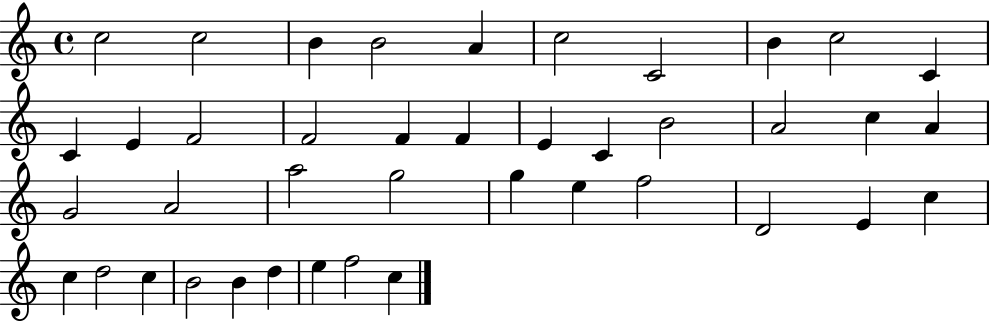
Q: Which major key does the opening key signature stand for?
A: C major